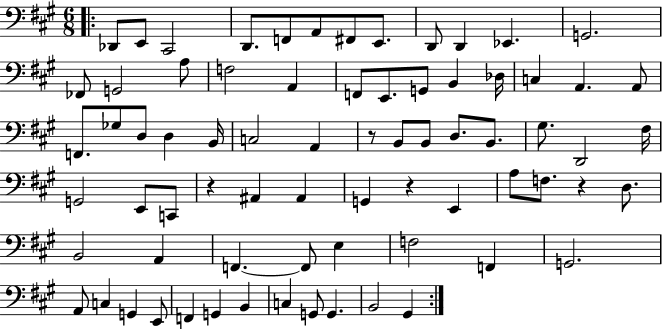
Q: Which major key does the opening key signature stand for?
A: A major